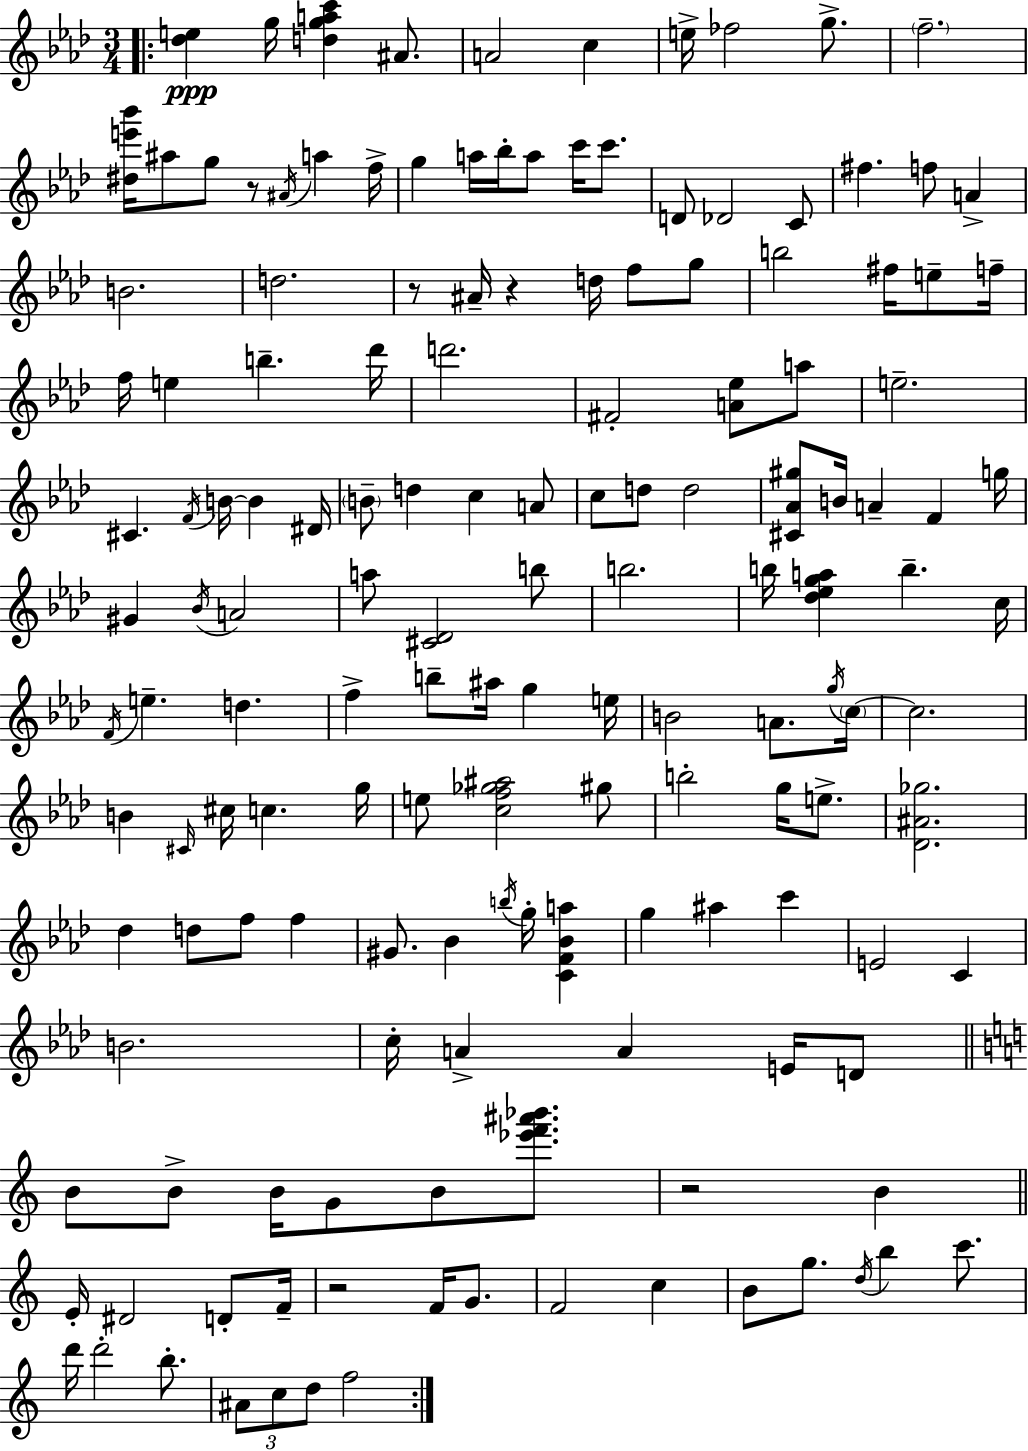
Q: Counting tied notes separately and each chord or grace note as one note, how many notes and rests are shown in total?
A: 152